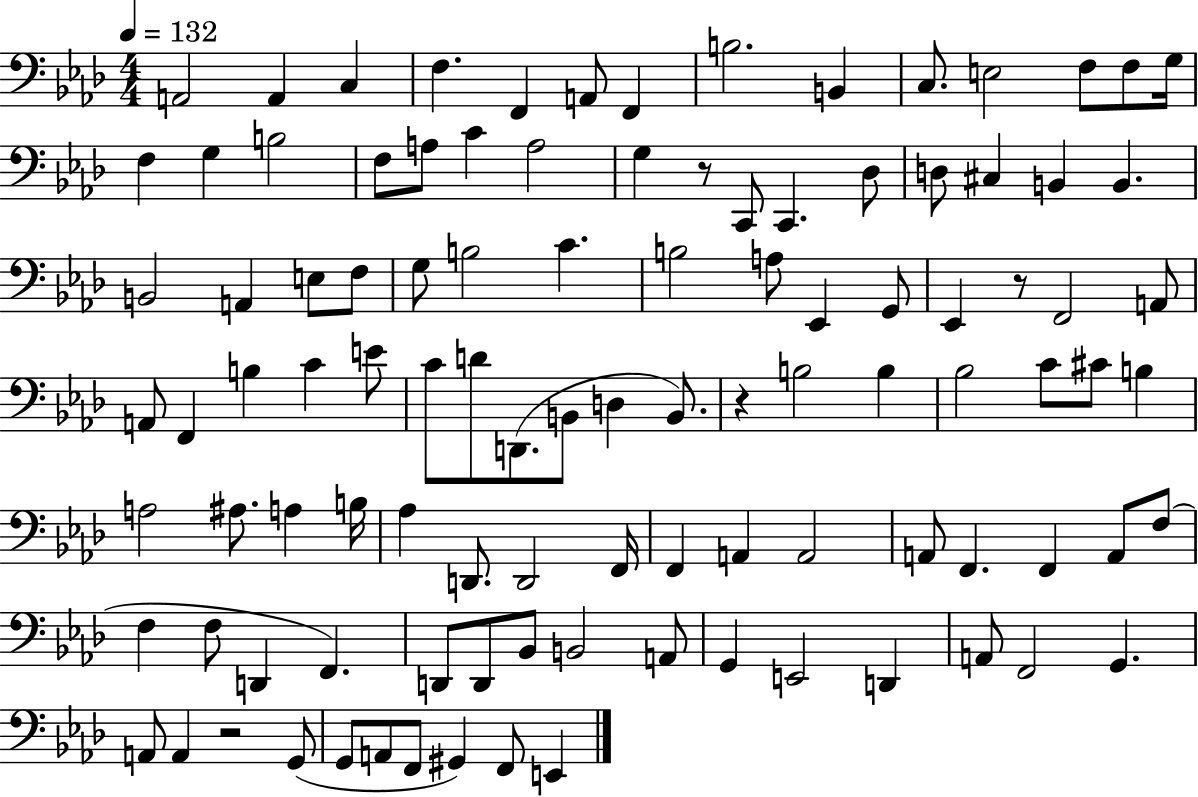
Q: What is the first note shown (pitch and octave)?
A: A2